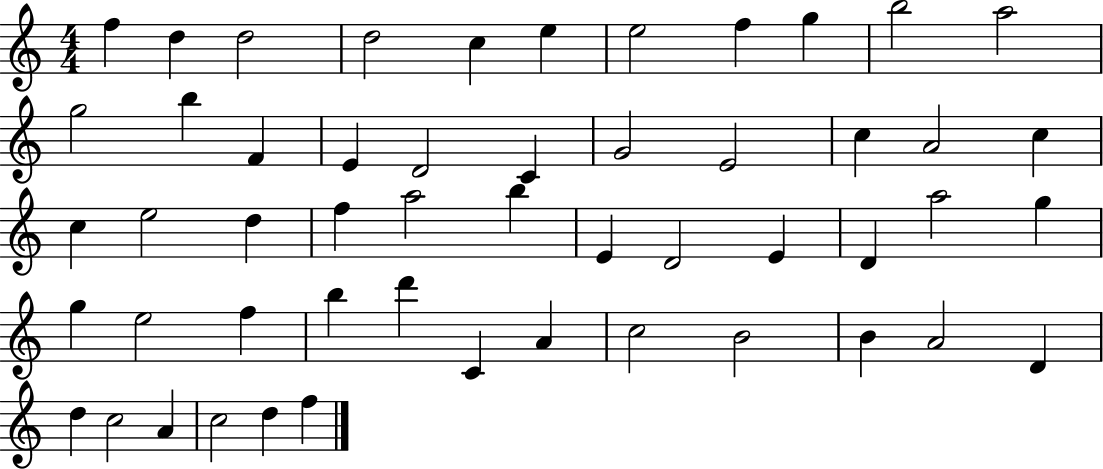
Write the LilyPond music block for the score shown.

{
  \clef treble
  \numericTimeSignature
  \time 4/4
  \key c \major
  f''4 d''4 d''2 | d''2 c''4 e''4 | e''2 f''4 g''4 | b''2 a''2 | \break g''2 b''4 f'4 | e'4 d'2 c'4 | g'2 e'2 | c''4 a'2 c''4 | \break c''4 e''2 d''4 | f''4 a''2 b''4 | e'4 d'2 e'4 | d'4 a''2 g''4 | \break g''4 e''2 f''4 | b''4 d'''4 c'4 a'4 | c''2 b'2 | b'4 a'2 d'4 | \break d''4 c''2 a'4 | c''2 d''4 f''4 | \bar "|."
}